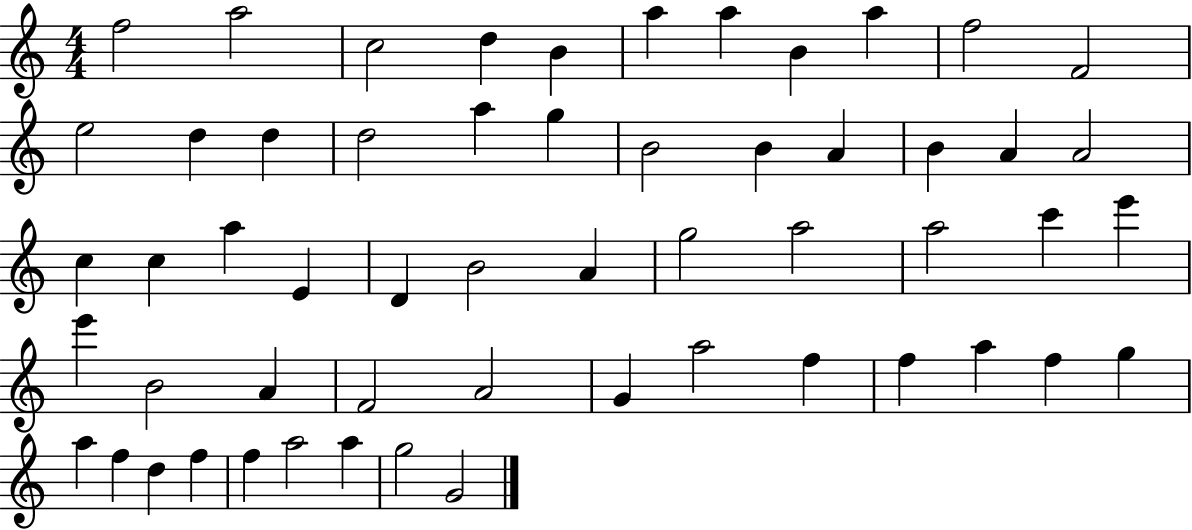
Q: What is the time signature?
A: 4/4